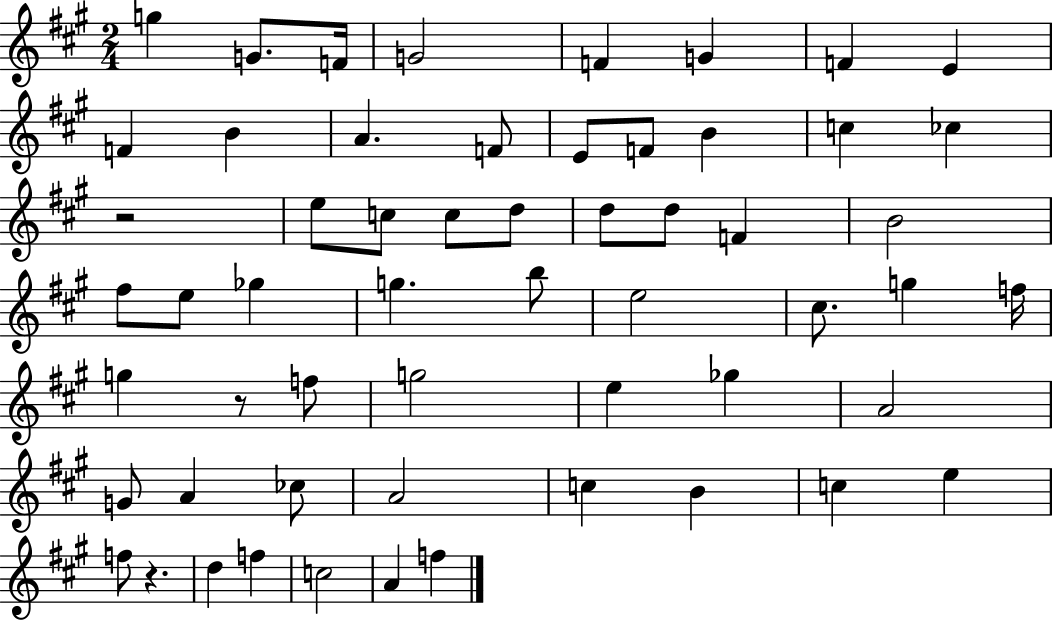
G5/q G4/e. F4/s G4/h F4/q G4/q F4/q E4/q F4/q B4/q A4/q. F4/e E4/e F4/e B4/q C5/q Cb5/q R/h E5/e C5/e C5/e D5/e D5/e D5/e F4/q B4/h F#5/e E5/e Gb5/q G5/q. B5/e E5/h C#5/e. G5/q F5/s G5/q R/e F5/e G5/h E5/q Gb5/q A4/h G4/e A4/q Cb5/e A4/h C5/q B4/q C5/q E5/q F5/e R/q. D5/q F5/q C5/h A4/q F5/q